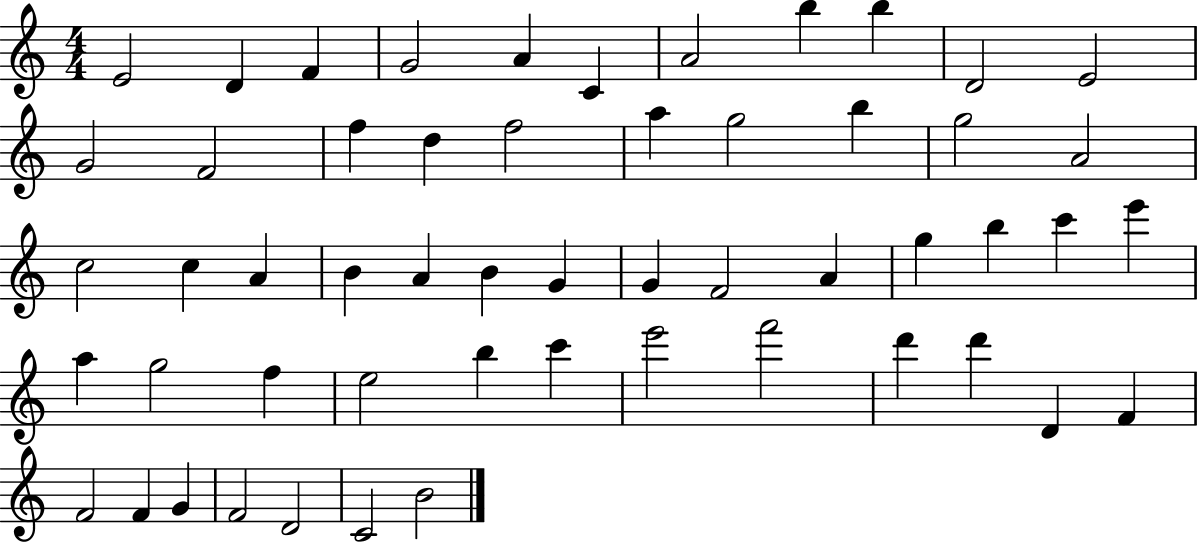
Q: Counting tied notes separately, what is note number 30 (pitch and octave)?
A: F4